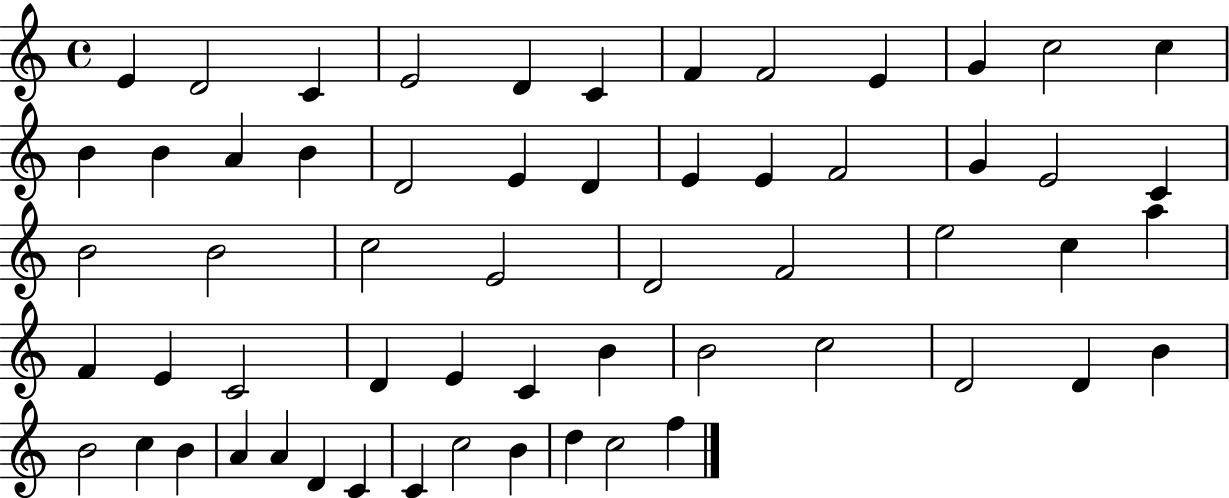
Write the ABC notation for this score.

X:1
T:
M:C
L:1/8
K:C
E2 D4 C2 | E4 D2 C2 | F2 F4 E2 | G2 c4 c2 |
B2 B2 A2 B2 | D4 E2 D2 | E2 E2 F4 | G2 E4 C2 |
B4 B4 | c4 E4 | D4 F4 | e4 c2 a2 |
F2 E2 C4 | D2 E2 C2 B2 | B4 c4 | D4 D2 B2 |
B4 c2 B2 | A2 A2 D2 C2 | C2 c4 B2 | d2 c4 f2 |]